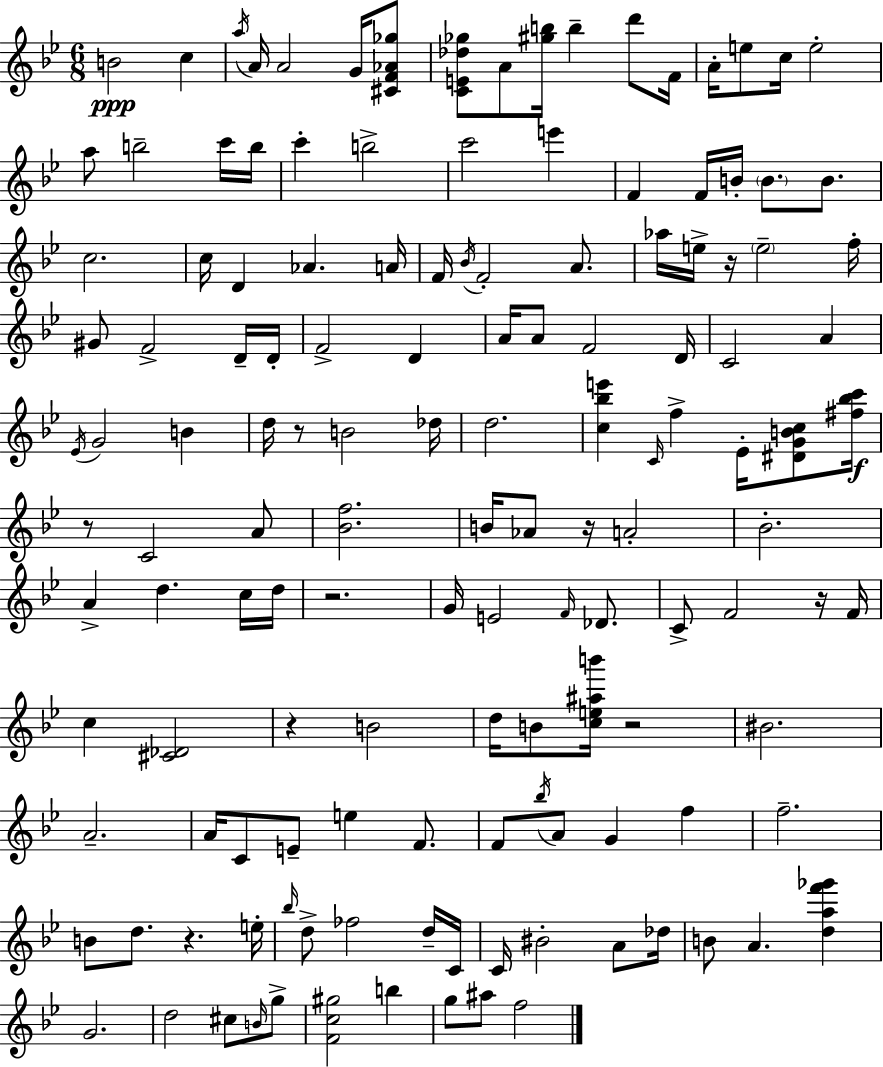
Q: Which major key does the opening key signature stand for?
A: Bb major